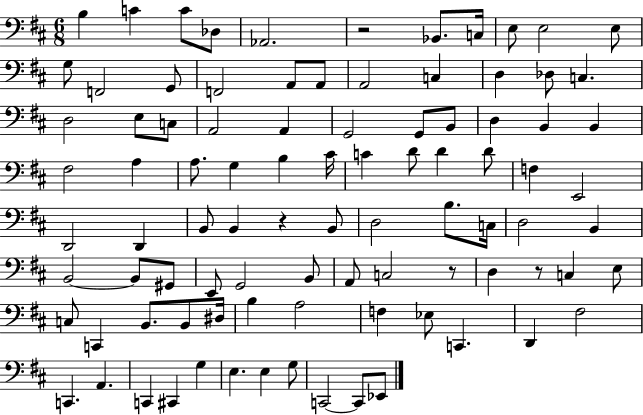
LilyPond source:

{
  \clef bass
  \numericTimeSignature
  \time 6/8
  \key d \major
  b4 c'4 c'8 des8 | aes,2. | r2 bes,8. c16 | e8 e2 e8 | \break g8 f,2 g,8 | f,2 a,8 a,8 | a,2 c4 | d4 des8 c4. | \break d2 e8 c8 | a,2 a,4 | g,2 g,8 b,8 | d4 b,4 b,4 | \break fis2 a4 | a8. g4 b4 cis'16 | c'4 d'8 d'4 d'8 | f4 e,2 | \break d,2 d,4 | b,8 b,4 r4 b,8 | d2 b8. c16 | d2 b,4 | \break b,2~ b,8 gis,8 | e,8 g,2 b,8 | a,8 c2 r8 | d4 r8 c4 e8 | \break c8 c,4 b,8. b,8 dis16 | b4 a2 | f4 ees8 c,4. | d,4 fis2 | \break c,4. a,4. | c,4 cis,4 g4 | e4. e4 g8 | c,2~ c,8 ees,8 | \break \bar "|."
}